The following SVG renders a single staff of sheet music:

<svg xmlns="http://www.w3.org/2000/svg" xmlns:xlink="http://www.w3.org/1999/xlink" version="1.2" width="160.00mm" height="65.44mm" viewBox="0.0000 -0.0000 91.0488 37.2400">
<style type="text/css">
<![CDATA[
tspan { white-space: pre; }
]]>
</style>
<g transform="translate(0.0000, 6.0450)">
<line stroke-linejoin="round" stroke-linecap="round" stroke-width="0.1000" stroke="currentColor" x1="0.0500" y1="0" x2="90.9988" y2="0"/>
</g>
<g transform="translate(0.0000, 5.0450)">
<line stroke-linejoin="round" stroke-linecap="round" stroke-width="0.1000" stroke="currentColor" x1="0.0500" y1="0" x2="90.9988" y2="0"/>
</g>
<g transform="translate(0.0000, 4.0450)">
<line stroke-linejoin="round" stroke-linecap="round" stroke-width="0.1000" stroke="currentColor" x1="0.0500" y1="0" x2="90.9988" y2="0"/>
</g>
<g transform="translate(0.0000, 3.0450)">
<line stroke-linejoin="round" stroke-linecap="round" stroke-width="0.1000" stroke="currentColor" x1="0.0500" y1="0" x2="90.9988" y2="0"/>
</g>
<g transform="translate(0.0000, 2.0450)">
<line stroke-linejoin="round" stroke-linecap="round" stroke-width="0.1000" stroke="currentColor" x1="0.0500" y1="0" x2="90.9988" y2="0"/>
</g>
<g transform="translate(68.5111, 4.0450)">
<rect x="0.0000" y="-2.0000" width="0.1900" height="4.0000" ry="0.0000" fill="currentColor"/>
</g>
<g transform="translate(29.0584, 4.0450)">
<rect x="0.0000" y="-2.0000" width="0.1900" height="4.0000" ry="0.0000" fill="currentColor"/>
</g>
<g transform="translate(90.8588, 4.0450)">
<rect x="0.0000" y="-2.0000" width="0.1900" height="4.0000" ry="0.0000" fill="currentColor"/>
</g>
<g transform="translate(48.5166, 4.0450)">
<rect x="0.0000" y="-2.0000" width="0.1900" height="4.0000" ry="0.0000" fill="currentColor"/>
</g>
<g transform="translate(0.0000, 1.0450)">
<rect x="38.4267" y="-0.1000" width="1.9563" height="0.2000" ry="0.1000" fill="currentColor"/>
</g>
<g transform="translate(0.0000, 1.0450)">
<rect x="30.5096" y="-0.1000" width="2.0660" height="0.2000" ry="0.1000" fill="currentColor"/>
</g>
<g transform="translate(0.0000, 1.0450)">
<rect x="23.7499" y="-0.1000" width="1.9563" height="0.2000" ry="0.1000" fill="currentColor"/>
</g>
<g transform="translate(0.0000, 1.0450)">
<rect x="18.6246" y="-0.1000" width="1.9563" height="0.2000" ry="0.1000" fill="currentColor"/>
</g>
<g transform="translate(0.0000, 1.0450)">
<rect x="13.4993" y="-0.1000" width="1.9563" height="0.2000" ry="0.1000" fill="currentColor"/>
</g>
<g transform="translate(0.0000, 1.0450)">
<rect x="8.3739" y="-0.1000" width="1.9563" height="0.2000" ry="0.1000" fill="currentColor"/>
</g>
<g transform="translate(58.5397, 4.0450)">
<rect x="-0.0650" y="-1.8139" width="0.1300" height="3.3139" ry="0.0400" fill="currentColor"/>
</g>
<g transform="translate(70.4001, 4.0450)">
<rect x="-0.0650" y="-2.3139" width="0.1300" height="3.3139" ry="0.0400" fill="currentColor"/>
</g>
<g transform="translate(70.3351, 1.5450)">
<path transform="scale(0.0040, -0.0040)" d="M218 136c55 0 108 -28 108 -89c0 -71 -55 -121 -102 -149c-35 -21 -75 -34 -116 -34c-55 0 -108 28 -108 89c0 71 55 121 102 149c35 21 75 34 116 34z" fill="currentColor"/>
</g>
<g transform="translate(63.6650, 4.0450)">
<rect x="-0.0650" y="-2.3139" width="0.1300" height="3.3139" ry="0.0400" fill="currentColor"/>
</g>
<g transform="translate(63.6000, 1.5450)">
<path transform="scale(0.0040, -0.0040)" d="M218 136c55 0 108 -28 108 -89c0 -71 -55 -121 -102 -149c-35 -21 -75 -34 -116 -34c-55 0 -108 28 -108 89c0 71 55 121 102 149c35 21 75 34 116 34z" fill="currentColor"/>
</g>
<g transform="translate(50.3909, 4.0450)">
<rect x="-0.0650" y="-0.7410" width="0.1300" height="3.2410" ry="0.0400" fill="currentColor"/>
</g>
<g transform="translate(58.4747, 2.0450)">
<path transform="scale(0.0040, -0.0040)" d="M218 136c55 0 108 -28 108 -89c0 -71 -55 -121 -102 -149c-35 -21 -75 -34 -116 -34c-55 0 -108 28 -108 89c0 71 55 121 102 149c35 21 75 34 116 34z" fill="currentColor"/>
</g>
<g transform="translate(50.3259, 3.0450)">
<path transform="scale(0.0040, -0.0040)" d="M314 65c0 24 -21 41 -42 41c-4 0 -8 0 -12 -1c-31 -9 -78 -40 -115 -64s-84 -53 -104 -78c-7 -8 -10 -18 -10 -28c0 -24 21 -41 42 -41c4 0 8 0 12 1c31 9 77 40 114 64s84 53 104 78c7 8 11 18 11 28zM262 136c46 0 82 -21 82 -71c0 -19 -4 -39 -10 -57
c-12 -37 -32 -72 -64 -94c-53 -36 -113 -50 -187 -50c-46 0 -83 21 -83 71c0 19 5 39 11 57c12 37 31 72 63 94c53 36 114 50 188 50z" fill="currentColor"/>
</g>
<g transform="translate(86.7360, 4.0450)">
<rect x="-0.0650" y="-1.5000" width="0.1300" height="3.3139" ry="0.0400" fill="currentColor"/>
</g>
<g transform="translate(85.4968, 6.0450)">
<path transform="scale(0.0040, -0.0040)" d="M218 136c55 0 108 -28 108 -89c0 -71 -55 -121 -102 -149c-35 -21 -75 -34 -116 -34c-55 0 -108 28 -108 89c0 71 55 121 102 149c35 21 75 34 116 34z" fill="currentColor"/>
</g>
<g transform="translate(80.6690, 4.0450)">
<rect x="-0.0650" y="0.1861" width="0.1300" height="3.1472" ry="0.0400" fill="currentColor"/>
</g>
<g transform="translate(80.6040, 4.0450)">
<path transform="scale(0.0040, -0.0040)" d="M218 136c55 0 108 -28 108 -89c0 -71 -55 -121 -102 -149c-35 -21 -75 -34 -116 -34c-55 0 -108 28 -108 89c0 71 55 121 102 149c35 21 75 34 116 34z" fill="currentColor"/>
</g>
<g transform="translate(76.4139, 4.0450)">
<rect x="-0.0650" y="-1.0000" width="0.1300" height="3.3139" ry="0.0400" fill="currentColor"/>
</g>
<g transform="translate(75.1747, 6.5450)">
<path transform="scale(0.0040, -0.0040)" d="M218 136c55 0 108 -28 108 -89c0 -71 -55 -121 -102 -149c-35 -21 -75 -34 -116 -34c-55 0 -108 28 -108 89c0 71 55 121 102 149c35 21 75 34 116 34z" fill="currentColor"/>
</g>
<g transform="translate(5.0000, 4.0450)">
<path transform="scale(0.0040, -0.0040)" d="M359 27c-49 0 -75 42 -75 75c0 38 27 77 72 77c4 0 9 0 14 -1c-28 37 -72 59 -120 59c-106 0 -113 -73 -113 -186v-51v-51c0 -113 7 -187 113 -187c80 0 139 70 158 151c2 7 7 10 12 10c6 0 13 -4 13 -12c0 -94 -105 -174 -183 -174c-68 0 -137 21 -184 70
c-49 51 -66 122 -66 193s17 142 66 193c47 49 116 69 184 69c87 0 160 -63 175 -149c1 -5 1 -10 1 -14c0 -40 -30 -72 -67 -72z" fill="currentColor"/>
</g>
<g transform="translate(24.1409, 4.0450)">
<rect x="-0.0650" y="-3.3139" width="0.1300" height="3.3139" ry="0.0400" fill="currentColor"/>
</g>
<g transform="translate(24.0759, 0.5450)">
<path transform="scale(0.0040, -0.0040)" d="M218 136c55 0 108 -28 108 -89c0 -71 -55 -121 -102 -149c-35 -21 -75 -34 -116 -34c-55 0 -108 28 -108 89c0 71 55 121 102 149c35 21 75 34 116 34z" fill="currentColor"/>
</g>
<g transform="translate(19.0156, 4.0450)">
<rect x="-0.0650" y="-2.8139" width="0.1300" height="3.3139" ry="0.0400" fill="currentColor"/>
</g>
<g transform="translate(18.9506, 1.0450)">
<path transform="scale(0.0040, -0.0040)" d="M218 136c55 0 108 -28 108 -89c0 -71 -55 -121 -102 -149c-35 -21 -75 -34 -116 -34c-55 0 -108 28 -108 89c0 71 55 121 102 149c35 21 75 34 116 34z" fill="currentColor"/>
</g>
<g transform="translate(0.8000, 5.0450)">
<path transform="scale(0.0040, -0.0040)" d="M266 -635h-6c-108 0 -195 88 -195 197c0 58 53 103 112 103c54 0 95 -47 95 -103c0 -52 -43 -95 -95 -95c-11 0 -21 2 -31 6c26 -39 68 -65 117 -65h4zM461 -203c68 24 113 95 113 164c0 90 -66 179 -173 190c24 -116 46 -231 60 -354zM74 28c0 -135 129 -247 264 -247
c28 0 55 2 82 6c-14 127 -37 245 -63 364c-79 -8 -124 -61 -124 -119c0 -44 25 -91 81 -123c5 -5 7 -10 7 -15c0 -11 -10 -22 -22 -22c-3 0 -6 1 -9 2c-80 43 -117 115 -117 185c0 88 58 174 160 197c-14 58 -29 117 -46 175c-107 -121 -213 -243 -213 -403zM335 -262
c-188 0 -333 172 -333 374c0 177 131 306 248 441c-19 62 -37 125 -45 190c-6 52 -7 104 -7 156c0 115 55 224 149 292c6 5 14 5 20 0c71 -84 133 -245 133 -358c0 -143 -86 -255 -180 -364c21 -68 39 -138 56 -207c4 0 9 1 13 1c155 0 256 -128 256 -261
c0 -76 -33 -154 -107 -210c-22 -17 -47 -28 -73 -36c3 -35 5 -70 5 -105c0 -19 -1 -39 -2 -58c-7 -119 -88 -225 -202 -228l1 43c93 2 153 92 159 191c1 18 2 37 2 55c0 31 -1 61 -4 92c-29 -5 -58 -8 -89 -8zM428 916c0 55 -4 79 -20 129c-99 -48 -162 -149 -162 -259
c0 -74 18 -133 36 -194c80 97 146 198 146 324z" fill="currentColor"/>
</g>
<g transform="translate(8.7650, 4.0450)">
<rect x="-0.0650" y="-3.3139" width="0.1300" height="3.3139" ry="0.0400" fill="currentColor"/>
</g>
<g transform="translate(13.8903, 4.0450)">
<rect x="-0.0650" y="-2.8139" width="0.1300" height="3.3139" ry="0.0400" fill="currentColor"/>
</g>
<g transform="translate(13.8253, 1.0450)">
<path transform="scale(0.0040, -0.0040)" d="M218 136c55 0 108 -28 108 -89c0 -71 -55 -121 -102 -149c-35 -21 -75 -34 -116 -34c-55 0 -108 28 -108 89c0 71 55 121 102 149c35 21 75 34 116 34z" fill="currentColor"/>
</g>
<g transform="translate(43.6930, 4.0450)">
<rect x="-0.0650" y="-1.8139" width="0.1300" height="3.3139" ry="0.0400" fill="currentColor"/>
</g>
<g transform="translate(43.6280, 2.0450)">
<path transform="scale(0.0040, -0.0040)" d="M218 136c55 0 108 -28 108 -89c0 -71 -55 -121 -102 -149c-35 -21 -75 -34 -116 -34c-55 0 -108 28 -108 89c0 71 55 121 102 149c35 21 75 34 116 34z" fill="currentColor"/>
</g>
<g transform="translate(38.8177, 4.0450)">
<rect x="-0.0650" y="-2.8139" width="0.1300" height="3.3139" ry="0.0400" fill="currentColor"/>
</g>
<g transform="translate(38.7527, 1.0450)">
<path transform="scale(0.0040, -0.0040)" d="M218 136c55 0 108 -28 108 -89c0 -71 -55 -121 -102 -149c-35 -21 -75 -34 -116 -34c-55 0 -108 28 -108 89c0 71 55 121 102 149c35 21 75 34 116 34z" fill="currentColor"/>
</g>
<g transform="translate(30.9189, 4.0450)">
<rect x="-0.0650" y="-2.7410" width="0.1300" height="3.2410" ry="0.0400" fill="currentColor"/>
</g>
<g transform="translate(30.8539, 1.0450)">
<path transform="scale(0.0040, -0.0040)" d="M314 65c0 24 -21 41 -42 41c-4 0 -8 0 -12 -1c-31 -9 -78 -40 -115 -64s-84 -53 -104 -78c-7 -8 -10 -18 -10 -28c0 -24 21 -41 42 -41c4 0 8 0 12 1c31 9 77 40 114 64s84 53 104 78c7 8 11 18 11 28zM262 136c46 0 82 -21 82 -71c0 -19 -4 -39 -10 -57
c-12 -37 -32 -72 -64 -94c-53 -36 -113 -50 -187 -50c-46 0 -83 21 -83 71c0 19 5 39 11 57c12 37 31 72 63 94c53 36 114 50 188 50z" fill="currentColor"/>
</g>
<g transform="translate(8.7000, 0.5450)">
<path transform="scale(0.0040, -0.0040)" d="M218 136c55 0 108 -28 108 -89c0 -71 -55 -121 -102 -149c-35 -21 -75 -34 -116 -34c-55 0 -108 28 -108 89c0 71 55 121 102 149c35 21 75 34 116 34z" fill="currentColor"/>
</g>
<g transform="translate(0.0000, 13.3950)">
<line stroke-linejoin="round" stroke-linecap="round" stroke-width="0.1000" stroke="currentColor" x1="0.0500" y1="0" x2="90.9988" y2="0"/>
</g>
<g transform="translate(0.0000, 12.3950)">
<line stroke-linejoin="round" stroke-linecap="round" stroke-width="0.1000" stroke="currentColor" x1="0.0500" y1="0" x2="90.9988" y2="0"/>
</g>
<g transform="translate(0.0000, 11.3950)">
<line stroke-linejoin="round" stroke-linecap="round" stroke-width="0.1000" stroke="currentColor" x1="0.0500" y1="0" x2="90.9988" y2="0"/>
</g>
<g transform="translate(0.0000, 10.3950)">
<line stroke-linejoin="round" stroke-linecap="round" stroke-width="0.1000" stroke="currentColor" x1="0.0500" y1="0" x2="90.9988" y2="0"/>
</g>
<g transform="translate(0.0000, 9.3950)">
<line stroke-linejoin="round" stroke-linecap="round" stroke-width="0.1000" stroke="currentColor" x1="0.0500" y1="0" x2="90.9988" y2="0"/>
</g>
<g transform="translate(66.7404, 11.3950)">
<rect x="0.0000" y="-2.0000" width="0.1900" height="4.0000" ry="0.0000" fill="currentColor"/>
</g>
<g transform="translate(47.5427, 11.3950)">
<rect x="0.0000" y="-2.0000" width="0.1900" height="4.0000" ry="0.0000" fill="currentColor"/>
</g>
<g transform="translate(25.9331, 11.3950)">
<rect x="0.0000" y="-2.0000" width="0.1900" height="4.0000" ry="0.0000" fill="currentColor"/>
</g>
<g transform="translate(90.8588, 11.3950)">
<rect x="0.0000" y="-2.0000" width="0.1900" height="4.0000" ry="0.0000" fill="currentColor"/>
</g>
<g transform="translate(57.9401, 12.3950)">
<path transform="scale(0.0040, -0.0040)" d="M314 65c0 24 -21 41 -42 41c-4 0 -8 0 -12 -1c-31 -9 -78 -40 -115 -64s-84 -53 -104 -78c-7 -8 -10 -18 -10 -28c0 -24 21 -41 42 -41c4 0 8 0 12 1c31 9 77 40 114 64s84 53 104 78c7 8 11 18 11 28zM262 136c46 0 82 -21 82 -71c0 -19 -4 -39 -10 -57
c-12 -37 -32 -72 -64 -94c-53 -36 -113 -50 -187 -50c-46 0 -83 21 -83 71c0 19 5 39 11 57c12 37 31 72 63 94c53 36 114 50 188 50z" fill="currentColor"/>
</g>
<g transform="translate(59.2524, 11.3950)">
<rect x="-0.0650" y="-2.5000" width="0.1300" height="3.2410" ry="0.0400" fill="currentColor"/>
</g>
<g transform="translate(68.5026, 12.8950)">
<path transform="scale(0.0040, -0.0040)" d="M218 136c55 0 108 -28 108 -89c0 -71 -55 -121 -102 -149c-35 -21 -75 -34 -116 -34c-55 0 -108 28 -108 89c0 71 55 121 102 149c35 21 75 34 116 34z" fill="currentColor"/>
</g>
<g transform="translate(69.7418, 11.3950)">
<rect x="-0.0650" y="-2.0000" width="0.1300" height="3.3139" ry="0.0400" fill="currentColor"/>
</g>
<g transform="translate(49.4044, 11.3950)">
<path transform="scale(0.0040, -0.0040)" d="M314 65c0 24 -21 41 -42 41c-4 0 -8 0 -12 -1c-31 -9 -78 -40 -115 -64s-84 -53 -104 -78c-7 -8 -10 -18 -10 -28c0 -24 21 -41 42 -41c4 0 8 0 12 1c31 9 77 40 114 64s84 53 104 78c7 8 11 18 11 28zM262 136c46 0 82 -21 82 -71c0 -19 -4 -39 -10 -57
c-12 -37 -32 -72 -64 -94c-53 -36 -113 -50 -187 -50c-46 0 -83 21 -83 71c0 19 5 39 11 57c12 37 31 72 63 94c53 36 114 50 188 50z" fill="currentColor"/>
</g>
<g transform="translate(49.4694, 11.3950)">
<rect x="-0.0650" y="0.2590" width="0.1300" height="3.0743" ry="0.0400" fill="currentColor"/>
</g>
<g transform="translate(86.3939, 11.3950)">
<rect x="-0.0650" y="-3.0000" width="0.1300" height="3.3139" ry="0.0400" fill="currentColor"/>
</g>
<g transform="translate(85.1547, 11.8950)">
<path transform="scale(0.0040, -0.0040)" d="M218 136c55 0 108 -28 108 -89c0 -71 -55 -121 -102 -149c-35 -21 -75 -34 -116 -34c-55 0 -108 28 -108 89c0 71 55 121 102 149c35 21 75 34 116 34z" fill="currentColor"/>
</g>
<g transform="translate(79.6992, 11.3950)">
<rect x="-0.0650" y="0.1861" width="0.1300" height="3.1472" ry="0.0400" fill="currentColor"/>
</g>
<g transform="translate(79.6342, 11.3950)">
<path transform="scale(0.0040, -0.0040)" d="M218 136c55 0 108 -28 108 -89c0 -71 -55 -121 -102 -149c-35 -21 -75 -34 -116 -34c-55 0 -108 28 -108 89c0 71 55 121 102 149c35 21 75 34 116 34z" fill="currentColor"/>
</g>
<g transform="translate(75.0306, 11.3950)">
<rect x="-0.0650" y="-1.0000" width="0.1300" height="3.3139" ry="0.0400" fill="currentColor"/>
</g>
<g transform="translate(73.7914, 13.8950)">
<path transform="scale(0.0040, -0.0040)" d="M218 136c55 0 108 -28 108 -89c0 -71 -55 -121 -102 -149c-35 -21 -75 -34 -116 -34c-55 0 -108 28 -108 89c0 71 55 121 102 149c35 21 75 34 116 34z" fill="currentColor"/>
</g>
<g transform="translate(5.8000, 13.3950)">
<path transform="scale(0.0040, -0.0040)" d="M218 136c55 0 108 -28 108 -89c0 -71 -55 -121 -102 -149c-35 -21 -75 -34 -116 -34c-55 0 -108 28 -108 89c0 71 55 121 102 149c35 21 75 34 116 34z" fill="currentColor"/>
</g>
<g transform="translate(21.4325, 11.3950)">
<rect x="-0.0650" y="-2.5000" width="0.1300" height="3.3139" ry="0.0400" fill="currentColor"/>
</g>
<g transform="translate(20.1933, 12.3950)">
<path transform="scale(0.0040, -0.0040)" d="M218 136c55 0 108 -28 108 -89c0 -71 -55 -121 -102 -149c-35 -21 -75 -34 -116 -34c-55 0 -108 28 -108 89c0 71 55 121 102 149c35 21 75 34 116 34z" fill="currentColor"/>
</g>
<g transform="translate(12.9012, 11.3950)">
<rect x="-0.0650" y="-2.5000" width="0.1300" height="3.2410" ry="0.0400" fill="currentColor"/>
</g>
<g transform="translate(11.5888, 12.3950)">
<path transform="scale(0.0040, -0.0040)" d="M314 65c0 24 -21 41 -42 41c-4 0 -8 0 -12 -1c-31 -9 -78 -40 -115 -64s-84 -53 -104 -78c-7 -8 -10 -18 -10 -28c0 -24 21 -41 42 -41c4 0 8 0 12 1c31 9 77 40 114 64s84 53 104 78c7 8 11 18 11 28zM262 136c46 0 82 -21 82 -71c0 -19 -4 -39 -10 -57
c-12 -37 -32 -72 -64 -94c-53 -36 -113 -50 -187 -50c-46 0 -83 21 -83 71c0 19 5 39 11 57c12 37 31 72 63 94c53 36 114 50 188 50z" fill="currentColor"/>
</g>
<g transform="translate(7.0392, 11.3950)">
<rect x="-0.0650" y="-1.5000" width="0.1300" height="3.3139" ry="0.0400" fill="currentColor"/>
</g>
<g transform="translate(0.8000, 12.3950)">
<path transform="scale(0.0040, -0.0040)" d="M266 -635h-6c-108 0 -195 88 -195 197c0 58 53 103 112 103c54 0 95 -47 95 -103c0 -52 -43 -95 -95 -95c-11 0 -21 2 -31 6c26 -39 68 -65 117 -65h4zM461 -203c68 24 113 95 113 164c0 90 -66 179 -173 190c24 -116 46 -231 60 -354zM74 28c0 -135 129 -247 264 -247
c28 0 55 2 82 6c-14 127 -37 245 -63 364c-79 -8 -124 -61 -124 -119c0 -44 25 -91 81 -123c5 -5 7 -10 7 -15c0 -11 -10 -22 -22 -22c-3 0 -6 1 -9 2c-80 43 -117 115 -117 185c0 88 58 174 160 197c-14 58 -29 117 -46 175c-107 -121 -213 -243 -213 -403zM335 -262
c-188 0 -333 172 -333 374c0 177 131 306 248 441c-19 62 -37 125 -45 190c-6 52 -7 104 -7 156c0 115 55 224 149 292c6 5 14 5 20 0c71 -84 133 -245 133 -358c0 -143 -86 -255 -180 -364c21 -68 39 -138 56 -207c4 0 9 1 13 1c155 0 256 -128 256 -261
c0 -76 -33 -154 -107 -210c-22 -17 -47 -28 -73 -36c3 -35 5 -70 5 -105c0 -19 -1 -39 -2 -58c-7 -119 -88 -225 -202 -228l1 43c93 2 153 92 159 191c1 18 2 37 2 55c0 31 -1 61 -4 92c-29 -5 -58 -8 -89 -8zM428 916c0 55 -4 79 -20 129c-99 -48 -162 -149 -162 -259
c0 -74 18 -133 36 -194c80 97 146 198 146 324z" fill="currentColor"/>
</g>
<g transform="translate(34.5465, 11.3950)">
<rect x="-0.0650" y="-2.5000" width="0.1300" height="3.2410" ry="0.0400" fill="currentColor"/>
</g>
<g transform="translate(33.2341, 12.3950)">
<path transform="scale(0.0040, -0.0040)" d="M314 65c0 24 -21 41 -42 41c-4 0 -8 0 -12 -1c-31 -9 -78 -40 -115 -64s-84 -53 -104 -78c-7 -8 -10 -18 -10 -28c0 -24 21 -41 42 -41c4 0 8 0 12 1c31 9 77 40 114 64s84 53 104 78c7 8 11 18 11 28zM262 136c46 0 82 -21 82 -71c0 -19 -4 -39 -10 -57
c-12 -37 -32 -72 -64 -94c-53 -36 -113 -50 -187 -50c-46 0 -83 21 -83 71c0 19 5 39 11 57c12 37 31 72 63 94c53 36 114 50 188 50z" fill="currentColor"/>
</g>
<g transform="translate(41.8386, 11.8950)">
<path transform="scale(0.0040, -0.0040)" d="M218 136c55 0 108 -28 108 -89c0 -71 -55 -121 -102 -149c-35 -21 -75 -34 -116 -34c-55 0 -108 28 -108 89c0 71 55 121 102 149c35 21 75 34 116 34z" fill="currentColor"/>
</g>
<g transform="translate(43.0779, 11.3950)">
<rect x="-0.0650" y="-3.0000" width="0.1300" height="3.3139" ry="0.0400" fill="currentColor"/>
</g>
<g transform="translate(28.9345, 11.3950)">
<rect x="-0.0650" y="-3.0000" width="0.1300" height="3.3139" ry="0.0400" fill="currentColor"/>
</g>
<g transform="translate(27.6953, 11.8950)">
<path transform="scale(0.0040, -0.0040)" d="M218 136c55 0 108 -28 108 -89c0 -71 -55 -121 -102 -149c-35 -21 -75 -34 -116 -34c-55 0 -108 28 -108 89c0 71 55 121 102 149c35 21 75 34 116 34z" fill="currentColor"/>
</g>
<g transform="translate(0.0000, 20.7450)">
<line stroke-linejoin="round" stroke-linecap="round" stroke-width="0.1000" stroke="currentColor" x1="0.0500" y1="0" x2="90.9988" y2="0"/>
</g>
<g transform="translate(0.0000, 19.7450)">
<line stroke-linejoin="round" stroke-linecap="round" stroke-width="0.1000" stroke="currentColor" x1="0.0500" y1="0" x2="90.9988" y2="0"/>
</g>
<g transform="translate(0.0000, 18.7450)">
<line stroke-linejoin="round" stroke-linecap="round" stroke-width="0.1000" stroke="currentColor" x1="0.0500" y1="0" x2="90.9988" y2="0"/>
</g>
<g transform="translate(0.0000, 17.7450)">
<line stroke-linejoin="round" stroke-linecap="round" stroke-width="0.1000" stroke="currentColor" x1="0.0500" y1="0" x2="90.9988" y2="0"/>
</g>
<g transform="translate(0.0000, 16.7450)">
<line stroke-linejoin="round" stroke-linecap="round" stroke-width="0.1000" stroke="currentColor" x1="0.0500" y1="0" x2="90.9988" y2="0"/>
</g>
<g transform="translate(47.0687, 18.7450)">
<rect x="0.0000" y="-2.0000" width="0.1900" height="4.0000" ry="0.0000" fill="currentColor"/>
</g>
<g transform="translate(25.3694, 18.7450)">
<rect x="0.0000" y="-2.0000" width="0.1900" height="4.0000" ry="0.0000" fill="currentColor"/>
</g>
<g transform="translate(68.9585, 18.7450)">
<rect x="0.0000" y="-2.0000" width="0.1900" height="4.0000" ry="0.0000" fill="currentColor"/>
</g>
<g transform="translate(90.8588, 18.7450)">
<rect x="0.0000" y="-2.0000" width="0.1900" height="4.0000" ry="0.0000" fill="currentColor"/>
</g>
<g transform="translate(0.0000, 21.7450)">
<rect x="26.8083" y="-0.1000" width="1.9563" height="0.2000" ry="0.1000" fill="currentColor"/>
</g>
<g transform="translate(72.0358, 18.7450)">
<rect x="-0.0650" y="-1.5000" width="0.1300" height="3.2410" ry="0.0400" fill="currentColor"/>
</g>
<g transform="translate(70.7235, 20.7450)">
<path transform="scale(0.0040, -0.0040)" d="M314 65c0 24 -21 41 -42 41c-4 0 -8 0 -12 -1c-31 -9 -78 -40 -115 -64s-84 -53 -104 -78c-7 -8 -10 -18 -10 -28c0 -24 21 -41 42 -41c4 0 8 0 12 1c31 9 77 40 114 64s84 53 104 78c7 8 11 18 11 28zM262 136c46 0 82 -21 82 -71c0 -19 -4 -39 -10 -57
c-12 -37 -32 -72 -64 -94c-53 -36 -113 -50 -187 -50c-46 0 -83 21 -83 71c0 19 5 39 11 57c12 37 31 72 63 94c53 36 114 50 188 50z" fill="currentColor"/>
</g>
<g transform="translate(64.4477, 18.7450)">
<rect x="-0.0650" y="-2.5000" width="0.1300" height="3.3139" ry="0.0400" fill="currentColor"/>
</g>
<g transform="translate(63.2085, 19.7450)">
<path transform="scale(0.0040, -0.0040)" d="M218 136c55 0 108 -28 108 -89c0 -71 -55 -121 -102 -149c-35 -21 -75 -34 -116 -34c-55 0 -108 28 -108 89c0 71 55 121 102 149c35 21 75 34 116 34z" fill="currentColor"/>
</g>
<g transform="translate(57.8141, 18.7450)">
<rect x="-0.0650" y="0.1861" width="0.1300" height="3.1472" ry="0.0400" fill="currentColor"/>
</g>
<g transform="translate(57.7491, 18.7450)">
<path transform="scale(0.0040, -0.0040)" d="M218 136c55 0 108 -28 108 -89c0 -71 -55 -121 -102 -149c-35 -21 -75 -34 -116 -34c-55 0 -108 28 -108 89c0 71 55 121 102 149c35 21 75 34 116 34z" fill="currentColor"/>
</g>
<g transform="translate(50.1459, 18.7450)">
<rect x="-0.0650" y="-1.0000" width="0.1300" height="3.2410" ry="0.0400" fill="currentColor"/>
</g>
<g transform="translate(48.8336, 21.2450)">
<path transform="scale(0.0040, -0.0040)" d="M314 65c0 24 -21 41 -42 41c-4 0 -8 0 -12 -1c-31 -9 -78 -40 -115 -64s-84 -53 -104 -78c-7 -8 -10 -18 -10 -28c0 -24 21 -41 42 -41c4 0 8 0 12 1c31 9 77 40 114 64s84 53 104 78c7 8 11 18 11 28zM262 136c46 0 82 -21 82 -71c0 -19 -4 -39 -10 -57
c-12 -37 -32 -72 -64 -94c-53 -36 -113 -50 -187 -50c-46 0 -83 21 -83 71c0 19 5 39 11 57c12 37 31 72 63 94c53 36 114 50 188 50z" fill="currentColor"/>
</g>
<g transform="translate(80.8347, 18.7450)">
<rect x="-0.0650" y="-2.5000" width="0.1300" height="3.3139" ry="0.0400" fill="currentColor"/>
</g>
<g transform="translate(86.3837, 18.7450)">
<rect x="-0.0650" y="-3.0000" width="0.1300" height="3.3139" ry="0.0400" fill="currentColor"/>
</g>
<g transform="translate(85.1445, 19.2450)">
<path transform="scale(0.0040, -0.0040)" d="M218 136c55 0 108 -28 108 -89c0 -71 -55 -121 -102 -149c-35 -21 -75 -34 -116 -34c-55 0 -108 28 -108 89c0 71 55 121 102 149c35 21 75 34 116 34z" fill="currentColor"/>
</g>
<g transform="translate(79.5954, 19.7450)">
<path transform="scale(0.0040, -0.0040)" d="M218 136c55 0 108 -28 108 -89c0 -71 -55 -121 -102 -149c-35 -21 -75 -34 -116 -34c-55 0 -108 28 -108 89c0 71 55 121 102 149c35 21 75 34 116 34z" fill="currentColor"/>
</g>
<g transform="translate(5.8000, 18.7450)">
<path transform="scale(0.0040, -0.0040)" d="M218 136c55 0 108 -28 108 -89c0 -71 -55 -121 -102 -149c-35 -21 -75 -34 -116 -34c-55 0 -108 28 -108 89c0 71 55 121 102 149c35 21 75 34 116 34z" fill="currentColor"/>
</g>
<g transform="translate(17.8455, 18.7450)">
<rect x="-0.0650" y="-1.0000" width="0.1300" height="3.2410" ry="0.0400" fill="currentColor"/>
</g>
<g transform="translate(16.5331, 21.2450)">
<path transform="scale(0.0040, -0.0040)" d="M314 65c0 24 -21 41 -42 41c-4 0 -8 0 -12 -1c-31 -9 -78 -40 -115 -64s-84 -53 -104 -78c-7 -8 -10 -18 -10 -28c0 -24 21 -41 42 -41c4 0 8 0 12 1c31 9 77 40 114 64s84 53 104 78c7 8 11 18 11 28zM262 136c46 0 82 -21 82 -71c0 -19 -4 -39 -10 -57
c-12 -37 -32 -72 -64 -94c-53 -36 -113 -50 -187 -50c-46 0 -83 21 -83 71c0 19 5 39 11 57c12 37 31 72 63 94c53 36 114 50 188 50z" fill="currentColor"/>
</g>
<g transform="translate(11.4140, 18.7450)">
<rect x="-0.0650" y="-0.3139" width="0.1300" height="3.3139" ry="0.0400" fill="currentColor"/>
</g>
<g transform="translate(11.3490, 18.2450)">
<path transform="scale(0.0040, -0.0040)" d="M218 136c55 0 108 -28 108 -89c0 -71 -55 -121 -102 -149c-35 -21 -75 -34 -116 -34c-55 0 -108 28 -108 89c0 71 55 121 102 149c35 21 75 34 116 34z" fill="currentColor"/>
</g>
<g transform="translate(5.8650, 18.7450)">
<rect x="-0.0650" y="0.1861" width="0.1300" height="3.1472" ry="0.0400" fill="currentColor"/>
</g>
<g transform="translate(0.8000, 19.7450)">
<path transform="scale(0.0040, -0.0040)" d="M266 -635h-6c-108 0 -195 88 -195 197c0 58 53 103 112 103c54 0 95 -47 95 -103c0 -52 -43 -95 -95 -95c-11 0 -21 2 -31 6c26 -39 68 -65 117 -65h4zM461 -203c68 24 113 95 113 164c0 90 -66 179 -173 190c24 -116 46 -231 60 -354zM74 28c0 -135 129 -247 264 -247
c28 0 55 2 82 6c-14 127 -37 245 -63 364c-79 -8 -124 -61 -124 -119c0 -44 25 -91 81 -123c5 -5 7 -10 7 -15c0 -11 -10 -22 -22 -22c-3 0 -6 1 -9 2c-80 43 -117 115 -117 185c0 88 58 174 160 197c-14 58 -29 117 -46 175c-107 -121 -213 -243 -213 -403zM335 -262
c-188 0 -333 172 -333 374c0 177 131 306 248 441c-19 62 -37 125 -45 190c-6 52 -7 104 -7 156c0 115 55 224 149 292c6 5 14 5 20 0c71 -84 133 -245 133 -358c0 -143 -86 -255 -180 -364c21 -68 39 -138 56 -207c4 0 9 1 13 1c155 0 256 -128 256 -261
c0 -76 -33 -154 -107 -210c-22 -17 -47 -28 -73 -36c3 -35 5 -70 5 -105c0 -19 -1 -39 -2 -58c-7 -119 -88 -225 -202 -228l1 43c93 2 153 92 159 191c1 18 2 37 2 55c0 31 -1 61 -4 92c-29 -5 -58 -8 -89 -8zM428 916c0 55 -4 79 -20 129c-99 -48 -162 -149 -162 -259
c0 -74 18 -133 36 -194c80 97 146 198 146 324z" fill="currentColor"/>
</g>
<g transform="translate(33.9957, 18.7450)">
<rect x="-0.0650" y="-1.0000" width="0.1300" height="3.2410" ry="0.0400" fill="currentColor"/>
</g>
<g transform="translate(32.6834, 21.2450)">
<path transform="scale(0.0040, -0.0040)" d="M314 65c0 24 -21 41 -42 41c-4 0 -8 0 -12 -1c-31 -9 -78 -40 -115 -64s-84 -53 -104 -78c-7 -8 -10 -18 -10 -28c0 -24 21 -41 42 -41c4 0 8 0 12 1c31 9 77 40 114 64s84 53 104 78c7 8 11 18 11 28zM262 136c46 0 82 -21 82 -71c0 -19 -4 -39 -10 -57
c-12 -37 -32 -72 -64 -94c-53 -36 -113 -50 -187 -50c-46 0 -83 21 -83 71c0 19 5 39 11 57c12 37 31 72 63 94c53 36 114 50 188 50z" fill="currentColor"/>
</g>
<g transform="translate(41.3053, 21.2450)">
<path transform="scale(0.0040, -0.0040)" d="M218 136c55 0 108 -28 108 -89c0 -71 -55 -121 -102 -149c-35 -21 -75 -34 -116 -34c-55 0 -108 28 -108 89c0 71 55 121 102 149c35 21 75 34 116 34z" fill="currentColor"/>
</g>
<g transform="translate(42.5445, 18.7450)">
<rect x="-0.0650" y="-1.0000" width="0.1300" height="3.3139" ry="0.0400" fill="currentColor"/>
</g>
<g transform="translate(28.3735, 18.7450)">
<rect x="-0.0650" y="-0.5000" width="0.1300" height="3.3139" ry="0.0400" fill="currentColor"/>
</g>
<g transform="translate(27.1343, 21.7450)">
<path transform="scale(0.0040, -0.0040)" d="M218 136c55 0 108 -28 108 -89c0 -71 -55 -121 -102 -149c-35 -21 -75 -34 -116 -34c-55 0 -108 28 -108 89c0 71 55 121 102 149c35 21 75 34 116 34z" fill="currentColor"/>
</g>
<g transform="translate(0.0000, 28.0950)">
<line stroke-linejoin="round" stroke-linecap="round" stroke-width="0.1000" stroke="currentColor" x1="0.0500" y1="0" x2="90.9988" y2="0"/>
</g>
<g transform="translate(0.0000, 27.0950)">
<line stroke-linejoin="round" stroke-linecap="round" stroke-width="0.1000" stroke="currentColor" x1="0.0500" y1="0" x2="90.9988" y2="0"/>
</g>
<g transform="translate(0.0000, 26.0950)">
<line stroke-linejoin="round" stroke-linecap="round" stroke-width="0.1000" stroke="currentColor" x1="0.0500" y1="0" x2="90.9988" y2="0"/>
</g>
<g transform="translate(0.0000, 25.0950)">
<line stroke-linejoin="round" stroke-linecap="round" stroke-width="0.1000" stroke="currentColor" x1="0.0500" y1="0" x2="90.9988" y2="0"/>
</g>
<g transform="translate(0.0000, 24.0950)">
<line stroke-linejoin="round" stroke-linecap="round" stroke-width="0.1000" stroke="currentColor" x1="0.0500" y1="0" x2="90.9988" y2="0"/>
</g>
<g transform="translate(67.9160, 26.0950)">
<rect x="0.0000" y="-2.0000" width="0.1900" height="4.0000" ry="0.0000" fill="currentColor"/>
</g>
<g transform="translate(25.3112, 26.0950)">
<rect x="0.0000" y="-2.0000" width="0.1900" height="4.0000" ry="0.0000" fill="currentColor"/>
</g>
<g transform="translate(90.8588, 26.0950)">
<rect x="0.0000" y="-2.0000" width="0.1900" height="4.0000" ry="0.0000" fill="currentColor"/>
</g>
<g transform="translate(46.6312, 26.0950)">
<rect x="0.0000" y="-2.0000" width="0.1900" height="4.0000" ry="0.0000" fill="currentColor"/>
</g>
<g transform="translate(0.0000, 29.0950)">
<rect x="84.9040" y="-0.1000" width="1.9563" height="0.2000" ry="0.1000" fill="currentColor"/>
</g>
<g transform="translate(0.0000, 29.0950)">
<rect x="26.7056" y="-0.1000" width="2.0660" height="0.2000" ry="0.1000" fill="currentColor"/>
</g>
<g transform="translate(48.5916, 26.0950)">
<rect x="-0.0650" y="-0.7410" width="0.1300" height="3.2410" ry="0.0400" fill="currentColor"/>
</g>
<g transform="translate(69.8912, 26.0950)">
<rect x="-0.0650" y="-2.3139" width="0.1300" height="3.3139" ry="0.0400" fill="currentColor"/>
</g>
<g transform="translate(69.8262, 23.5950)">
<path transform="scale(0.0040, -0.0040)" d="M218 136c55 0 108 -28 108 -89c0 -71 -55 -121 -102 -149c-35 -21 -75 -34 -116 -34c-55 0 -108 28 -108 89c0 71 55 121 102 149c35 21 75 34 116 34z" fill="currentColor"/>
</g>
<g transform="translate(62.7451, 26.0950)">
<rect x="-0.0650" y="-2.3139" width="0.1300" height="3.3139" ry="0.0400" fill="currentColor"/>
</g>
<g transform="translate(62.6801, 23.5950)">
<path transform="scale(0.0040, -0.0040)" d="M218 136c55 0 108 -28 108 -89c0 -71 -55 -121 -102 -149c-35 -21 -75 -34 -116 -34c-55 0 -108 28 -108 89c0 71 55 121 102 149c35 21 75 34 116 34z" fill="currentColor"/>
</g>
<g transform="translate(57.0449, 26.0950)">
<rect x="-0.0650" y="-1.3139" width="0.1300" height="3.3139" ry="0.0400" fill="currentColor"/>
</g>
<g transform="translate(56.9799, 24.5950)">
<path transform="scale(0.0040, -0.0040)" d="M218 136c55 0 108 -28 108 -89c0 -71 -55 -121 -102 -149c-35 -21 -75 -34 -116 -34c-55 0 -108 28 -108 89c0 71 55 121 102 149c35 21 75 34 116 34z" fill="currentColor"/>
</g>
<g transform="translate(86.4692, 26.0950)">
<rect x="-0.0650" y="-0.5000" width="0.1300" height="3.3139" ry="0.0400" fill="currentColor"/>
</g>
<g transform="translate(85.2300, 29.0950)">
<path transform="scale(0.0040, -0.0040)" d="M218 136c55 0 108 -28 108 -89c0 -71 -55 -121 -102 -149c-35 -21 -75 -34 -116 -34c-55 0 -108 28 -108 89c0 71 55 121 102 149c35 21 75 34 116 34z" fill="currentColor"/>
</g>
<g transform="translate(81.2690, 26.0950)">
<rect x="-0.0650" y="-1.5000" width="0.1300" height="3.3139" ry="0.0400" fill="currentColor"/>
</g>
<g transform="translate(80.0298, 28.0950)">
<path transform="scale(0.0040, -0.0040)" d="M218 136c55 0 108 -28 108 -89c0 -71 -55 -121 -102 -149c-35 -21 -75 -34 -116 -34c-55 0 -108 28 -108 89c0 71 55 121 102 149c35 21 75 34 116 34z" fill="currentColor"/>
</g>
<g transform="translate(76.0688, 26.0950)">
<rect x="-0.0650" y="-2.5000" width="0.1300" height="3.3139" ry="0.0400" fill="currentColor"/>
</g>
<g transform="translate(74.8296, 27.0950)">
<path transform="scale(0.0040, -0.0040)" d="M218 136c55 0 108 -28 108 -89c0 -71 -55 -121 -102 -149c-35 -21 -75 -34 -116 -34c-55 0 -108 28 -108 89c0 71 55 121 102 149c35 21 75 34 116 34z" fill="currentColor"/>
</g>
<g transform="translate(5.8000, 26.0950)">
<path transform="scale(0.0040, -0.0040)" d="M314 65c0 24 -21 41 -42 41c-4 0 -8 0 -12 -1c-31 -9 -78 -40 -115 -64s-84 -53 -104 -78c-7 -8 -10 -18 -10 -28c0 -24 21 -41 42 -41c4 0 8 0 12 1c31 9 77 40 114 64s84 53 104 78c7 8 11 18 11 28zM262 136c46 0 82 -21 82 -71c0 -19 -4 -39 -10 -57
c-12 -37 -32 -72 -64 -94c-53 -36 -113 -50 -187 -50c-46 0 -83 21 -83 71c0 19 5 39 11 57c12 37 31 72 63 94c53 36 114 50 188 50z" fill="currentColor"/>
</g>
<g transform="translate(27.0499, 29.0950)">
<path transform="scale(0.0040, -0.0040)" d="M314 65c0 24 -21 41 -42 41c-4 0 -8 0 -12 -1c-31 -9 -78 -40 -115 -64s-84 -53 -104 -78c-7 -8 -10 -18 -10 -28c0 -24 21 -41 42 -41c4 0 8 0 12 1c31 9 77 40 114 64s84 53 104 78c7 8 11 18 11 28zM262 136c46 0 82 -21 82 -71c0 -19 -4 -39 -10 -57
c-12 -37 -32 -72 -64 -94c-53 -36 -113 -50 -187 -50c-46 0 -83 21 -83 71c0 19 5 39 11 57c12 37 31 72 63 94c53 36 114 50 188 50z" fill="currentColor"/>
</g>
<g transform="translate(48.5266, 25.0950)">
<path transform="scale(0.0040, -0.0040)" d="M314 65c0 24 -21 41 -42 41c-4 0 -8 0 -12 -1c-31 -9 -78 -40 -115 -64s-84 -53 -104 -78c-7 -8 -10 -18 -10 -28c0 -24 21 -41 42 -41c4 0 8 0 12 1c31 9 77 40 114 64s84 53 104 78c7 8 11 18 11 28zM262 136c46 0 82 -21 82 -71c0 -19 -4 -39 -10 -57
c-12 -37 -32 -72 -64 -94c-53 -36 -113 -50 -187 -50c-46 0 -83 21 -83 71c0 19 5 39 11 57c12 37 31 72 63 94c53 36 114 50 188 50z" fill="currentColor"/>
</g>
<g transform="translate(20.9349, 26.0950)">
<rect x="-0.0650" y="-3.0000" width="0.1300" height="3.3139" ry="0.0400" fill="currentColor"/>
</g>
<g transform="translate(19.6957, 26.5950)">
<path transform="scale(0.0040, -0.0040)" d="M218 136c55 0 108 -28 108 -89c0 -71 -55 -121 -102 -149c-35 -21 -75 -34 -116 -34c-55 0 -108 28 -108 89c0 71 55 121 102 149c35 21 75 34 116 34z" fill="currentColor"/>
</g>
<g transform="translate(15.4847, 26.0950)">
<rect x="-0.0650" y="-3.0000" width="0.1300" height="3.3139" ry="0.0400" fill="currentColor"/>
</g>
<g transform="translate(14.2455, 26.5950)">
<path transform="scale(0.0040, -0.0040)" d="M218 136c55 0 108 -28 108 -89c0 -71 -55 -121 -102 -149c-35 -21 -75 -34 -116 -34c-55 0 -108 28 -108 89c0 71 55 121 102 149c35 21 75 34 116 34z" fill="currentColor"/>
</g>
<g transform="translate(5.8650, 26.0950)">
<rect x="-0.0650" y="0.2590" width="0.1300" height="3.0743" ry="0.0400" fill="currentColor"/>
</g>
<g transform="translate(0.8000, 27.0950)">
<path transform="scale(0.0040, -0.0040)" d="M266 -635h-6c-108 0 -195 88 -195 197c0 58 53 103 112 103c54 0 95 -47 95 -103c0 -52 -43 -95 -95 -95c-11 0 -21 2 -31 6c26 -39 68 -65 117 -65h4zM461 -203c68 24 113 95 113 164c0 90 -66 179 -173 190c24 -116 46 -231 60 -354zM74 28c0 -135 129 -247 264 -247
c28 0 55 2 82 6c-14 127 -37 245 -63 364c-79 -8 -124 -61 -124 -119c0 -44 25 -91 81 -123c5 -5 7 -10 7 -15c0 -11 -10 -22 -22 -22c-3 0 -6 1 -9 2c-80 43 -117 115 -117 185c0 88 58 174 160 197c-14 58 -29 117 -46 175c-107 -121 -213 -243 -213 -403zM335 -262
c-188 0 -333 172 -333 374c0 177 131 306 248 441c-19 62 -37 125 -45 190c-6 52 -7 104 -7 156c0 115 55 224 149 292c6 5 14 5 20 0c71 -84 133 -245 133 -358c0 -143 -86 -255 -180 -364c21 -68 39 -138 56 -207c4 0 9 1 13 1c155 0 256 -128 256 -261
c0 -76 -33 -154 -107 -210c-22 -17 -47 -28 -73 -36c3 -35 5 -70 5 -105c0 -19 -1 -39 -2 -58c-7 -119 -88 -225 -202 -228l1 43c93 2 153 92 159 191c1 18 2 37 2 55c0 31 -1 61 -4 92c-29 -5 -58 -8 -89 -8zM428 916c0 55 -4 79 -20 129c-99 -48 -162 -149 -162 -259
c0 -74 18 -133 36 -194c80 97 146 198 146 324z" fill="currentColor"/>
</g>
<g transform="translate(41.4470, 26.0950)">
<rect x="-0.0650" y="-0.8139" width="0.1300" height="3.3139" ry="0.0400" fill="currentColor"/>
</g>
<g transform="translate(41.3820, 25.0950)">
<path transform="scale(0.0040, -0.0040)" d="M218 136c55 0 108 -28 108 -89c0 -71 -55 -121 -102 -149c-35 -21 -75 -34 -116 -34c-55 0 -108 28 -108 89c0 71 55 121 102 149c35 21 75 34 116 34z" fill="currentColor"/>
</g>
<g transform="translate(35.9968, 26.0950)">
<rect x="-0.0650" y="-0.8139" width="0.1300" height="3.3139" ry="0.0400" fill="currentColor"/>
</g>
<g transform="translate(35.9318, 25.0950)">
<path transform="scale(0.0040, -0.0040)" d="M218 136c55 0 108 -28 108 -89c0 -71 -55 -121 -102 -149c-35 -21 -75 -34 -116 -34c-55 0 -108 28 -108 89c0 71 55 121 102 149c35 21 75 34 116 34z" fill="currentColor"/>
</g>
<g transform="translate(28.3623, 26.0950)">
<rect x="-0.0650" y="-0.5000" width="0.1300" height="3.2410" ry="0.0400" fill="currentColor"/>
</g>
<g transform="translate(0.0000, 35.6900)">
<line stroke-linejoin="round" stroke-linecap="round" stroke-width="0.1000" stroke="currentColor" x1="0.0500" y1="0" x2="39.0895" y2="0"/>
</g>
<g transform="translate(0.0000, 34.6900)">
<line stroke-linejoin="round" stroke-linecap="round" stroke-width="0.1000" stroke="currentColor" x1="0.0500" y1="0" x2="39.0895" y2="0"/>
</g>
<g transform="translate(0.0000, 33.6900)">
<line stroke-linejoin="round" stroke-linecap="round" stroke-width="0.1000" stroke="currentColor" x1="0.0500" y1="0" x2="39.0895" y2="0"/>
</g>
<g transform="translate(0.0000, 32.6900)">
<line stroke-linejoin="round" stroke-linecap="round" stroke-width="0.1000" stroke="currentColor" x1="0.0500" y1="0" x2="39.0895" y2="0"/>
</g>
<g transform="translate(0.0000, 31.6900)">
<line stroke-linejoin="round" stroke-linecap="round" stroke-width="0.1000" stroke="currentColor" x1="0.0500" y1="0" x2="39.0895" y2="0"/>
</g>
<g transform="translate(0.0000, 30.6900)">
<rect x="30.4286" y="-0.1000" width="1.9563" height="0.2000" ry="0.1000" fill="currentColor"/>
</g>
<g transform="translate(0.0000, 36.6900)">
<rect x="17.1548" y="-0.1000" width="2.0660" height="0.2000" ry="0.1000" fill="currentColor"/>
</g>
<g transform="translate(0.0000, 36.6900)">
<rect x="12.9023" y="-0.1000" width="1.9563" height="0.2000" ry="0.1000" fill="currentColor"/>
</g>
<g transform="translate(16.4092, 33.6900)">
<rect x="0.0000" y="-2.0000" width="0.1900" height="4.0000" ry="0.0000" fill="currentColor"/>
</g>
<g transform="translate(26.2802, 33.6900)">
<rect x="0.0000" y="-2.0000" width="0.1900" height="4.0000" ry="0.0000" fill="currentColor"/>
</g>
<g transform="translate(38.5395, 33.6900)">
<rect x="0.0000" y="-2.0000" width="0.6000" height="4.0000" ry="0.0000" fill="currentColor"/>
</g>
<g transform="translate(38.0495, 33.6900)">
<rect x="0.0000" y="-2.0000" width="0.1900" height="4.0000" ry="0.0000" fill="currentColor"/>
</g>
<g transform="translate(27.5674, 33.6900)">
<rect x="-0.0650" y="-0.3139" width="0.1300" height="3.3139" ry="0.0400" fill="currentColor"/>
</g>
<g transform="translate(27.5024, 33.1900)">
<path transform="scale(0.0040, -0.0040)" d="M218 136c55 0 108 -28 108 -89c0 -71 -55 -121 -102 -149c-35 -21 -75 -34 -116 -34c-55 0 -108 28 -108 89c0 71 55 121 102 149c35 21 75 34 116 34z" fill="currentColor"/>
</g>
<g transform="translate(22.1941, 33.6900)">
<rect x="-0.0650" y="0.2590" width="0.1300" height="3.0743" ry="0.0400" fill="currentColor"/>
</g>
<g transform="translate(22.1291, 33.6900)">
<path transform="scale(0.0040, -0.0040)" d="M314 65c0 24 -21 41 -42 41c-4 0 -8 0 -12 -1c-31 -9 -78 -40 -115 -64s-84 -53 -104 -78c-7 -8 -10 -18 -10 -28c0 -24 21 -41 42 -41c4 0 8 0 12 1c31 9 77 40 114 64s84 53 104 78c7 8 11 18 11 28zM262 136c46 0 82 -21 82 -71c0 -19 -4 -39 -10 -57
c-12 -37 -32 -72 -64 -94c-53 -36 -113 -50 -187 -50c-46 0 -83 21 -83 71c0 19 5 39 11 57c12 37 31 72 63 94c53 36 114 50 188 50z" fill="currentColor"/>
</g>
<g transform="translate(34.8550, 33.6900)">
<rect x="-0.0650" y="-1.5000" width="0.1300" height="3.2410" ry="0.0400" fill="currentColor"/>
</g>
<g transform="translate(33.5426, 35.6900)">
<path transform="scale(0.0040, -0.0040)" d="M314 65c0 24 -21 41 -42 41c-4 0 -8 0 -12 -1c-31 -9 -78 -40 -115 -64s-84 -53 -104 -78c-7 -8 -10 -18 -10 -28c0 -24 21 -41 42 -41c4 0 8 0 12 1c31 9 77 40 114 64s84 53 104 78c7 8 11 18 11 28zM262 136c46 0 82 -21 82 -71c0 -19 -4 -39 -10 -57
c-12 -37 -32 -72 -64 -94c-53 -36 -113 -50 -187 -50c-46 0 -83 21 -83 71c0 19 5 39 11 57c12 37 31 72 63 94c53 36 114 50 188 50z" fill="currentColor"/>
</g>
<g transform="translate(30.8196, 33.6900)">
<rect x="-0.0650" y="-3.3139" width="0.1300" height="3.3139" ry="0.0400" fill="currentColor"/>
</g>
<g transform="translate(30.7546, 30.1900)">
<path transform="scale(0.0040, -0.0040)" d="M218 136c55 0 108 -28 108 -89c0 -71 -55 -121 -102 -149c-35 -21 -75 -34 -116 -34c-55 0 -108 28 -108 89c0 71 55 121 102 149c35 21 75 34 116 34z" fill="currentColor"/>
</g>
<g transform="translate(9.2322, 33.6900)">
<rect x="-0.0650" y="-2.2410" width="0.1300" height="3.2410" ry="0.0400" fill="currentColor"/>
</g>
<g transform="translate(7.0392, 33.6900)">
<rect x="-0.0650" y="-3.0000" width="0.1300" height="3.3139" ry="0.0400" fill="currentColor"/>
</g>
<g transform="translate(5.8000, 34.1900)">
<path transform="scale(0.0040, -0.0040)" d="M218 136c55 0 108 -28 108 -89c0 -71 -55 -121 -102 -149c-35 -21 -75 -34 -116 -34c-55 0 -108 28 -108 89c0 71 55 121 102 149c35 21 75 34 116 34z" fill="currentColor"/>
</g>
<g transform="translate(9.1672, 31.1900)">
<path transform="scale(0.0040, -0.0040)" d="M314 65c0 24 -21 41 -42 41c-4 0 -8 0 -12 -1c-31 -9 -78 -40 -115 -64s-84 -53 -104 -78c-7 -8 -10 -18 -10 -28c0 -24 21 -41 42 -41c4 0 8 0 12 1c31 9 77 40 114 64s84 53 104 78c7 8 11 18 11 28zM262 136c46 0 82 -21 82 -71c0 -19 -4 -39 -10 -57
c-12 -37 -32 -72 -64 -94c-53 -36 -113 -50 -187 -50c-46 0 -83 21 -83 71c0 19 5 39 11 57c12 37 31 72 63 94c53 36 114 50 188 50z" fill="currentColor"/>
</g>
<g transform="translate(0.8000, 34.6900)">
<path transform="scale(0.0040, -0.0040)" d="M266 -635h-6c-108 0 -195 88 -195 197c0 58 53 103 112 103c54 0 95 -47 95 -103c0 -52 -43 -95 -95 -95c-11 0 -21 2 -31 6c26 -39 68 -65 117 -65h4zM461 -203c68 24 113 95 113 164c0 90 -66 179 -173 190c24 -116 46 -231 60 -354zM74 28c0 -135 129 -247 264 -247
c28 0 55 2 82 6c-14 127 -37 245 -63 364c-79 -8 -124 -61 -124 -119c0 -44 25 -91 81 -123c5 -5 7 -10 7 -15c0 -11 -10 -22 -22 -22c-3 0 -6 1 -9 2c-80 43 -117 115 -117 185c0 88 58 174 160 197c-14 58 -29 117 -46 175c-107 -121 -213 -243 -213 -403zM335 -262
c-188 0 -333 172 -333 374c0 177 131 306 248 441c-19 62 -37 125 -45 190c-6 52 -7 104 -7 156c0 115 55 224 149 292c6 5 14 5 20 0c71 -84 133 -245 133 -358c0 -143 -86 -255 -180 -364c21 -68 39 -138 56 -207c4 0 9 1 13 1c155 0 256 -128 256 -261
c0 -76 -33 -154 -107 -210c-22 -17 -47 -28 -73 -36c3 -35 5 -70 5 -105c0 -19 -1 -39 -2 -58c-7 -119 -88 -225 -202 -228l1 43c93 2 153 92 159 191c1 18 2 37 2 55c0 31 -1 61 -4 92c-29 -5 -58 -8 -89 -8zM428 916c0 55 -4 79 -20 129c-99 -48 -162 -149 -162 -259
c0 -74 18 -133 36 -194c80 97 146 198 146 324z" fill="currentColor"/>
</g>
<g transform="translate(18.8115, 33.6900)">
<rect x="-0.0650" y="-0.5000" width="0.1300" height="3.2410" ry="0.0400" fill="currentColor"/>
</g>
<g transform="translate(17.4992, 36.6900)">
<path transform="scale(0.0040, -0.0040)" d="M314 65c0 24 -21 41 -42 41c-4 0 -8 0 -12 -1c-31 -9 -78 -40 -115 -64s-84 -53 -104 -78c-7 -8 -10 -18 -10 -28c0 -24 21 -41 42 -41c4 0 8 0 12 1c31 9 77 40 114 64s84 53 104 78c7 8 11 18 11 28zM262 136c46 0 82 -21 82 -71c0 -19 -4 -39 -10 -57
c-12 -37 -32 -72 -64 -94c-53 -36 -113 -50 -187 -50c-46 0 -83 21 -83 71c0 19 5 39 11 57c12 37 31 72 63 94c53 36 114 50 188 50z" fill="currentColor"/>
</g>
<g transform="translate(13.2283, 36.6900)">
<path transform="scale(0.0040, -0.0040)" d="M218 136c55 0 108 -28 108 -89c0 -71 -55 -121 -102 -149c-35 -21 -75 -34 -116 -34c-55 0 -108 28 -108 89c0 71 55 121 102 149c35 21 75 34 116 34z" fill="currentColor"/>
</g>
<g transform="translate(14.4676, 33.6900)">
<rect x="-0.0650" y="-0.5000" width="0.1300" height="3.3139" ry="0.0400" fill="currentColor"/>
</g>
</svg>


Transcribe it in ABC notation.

X:1
T:
M:C
L:1/8
K:C
b2 a2 a2 b2 | a4 a2 f2 | d4 f2 g2 | g2 D2 B2 E2 |
E2 G4 G2 | A2 G4 A2 | B4 G4 | F2 D2 B2 A2 |
B2 c2 D4 | C2 D4 D2 | D4 B2 G2 | E4 G2 A2 |
B4 A2 A2 | C4 d2 d2 | d4 e2 g2 | g2 G2 E2 C2 |
A2 g4 C2 | C4 B4 | c2 b2 E4 |]